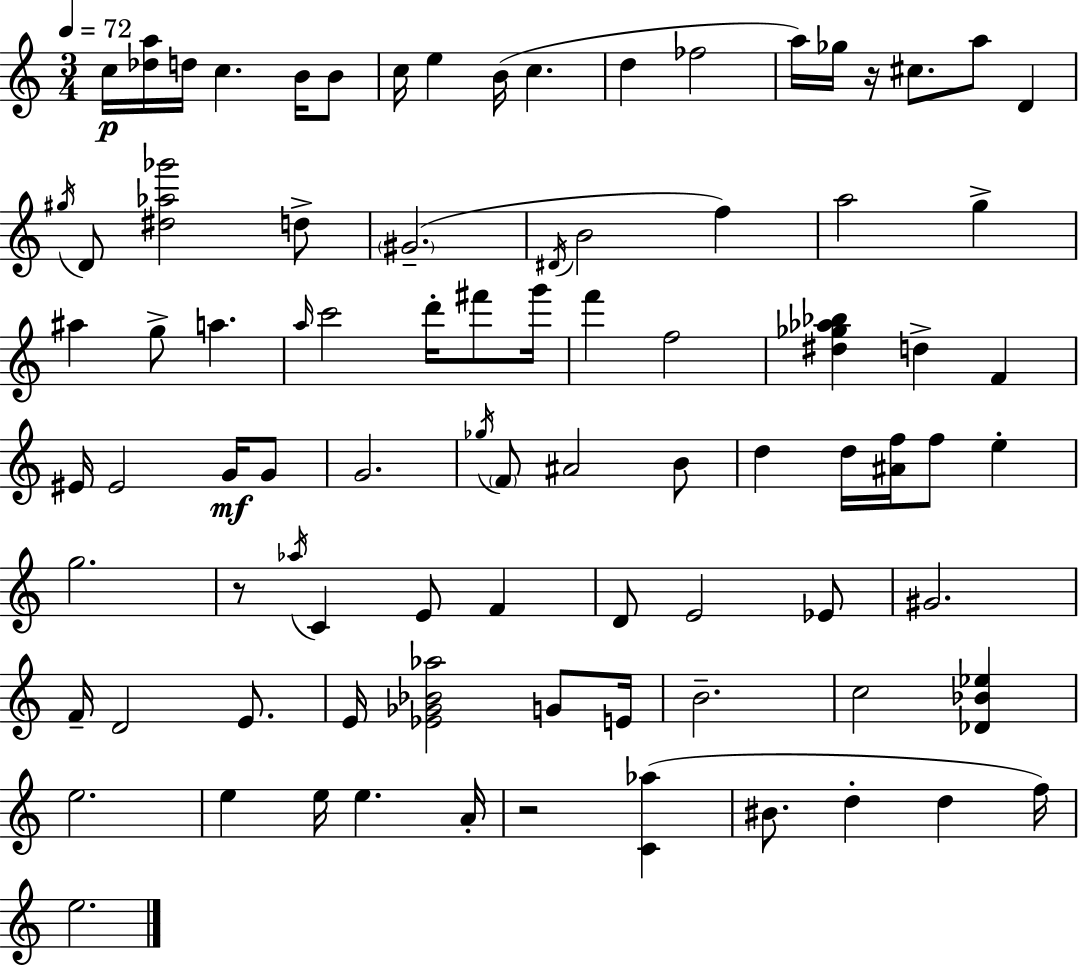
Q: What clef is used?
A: treble